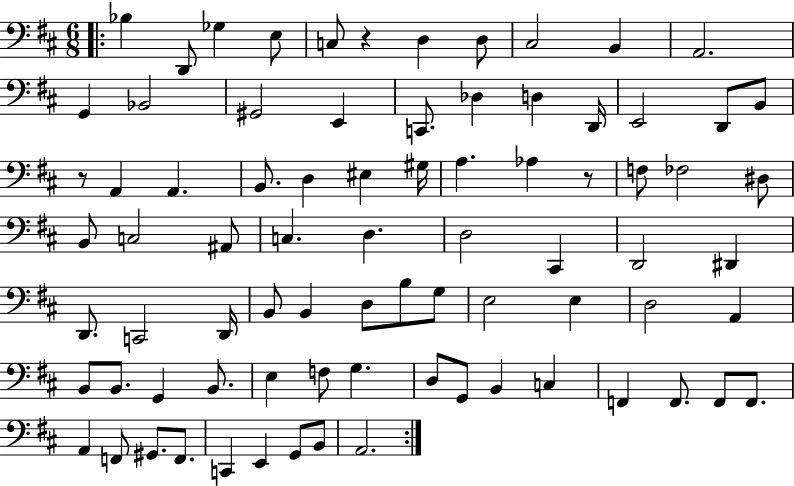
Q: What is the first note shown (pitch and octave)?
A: Bb3